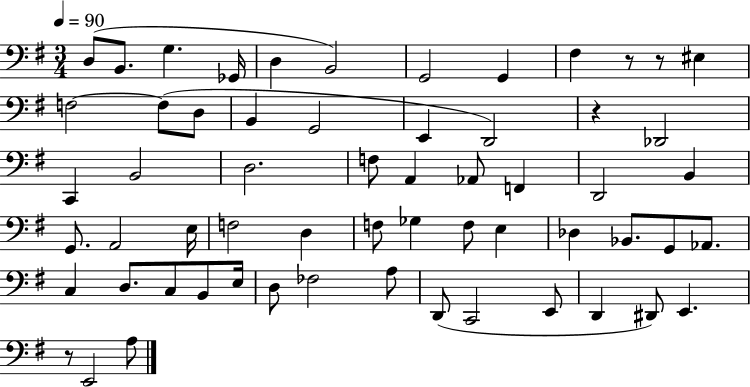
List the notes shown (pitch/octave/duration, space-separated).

D3/e B2/e. G3/q. Gb2/s D3/q B2/h G2/h G2/q F#3/q R/e R/e E#3/q F3/h F3/e D3/e B2/q G2/h E2/q D2/h R/q Db2/h C2/q B2/h D3/h. F3/e A2/q Ab2/e F2/q D2/h B2/q G2/e. A2/h E3/s F3/h D3/q F3/e Gb3/q F3/e E3/q Db3/q Bb2/e. G2/e Ab2/e. C3/q D3/e. C3/e B2/e E3/s D3/e Fb3/h A3/e D2/e C2/h E2/e D2/q D#2/e E2/q. R/e E2/h A3/e